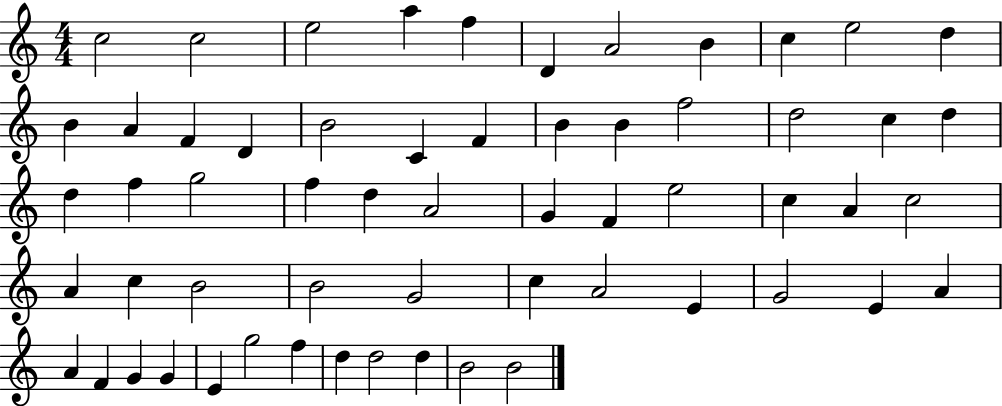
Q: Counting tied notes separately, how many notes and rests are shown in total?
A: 59